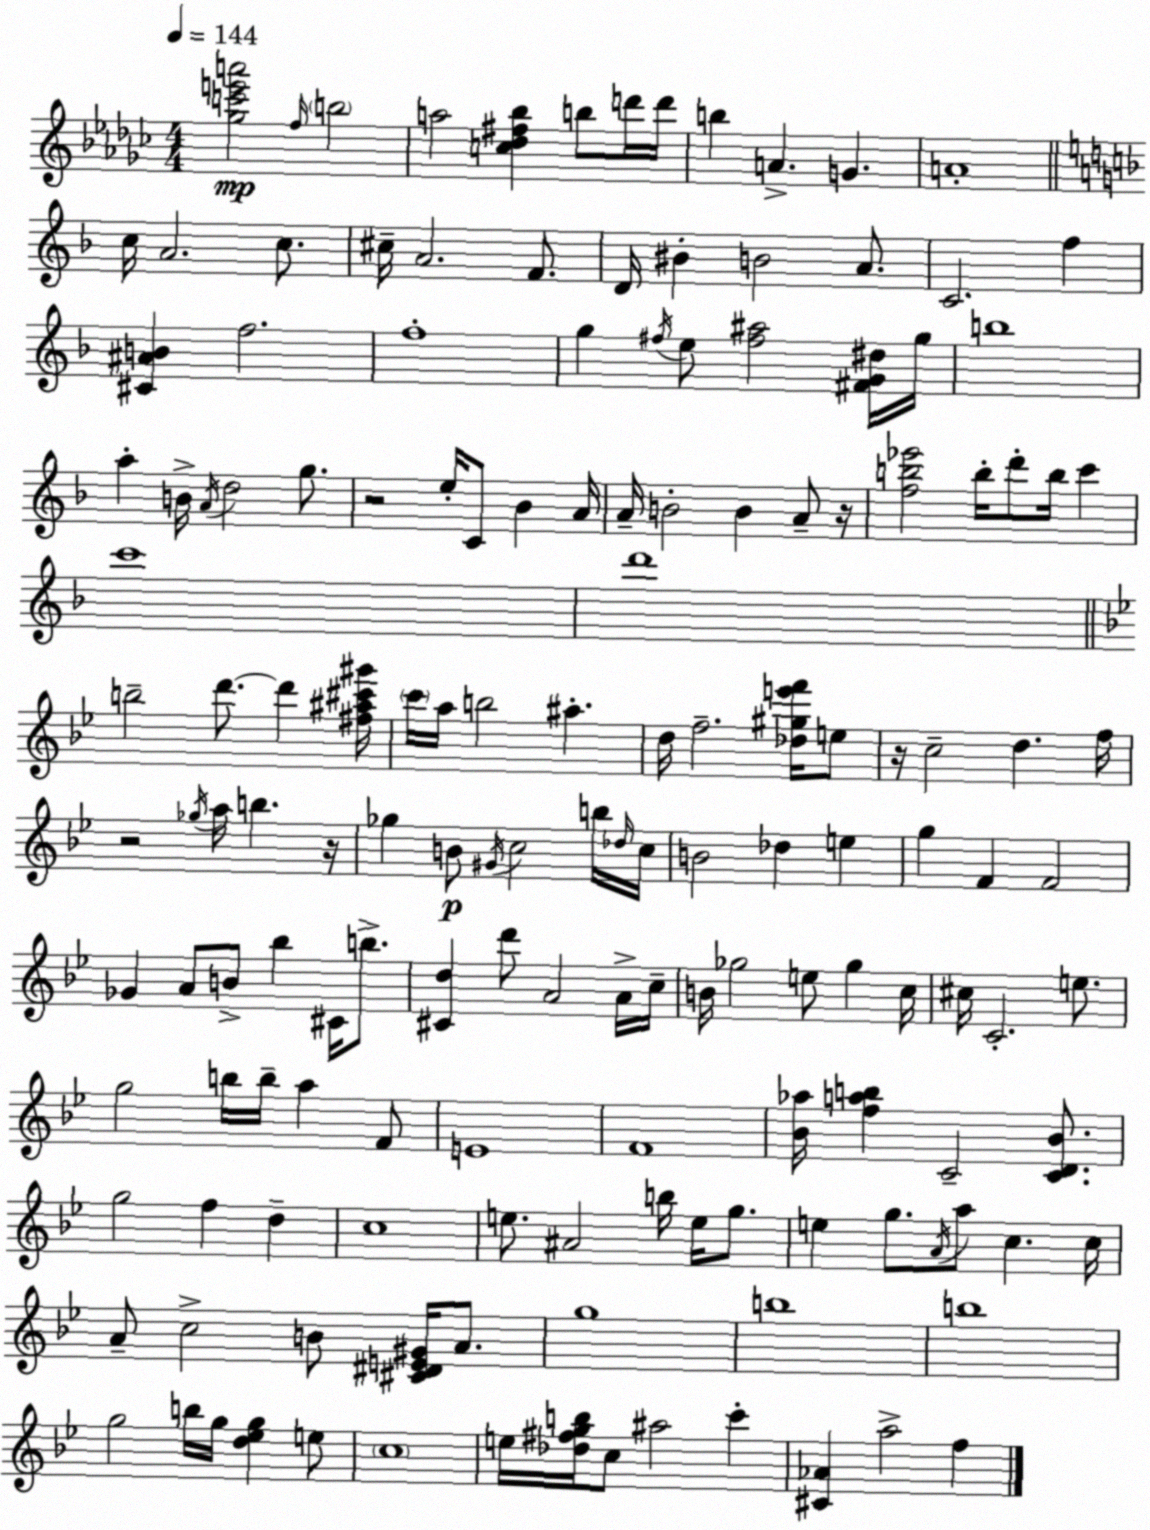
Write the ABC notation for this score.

X:1
T:
M:4/4
L:1/8
Q:1/4=144
K:Ebm
!mp![g=c'=e'=a']4 {f/2} =b4 | =a4 [=cd^fb]2 =b =d'/2 =d'/2 | =b2 !accent!=A3 =G3 | .=A8 ||
K:Dm
c/2 A6 c3/2 | !tenuto!^c/2 A6 F3/2 | D/2 .^B2 =B4 A3/2 | C6 f2 |
[^C^A=B]2 f6 | .f8 | g2 {/^f/2} e [^f^a]4 [^FG^d]/2 g/2 | =b8 |
.a2 !accent!=B/2 {/A/2} d4 g3/2 | z4 .e/2 C B2 A/2 | !tenuto!A/2 .=B4 =B2 !tenuto!A z/2 | [f=b_e']4 .=b/2 .d' =b/2 c'2 |
c'8 | d'8 ||
K:Bb
!tenuto!=b4 d'3/2- d'2 [^f^a^c'^g']/2 | c'/2 a/2 =b4 .^a3 | d/2 !tenuto!f6 [_d^g=e'f']/2 =e | z/2 !tenuto!c4 d3 f/2 |
z4 {/_g/2} a/2 =b3 z/2 | _g2 !p!=B {/^G/2} c4 =b/2 {_d/2} c/2 | =B4 _d2 =e2 | g2 F2 F4 |
_G2 A !accent!=B _b2 ^C/2 !accent!=b3/2 | [^Cd]2 d' A4 !accent!A/2 !tenuto!=c/2 | =B/2 _g4 =e _g2 c/2 | ^c/2 .=C6 =e3/2 |
g4 =b/2 !tenuto!=b/2 a2 F | =E8 | F8 | [B_a]/2 [f=a=b]2 !tenuto!C4 [CD_B]3/2 |
g4 f2 !tenuto!d2 | c8 | =e3/2 ^A4 =b/2 =e/2 g3/2 | =e2 g3/2 {/A/2} a c3 c/2 |
!tenuto!A !accent!c4 =B [^C^D=E^G]/2 A3/2 | g8 | =b8 | =b8 |
g4 =b/2 g/2 [deg]2 =e | c8 | =e/2 [_d^fg=b]/2 c ^a4 .c'2 | [^C_A]2 !accent!=a4 f2 |]